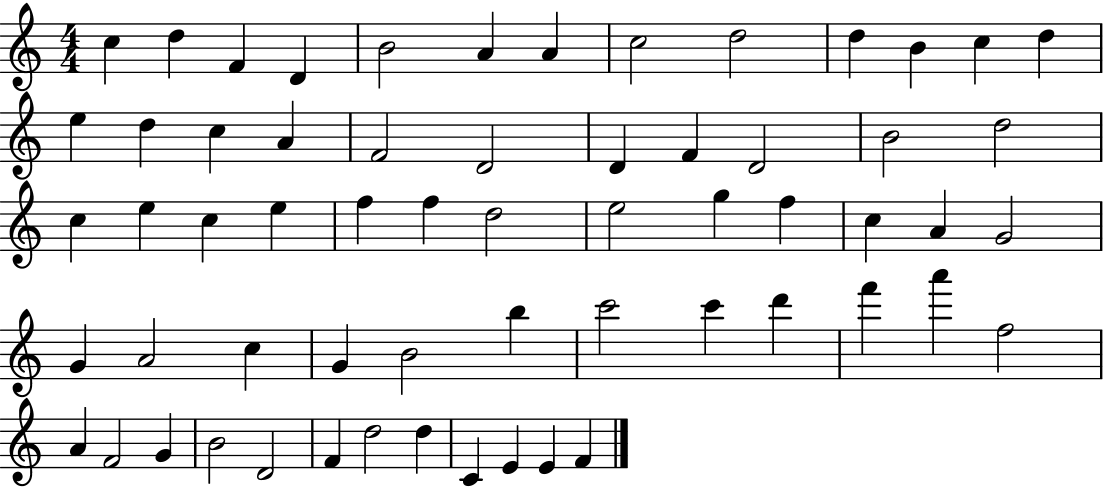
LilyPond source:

{
  \clef treble
  \numericTimeSignature
  \time 4/4
  \key c \major
  c''4 d''4 f'4 d'4 | b'2 a'4 a'4 | c''2 d''2 | d''4 b'4 c''4 d''4 | \break e''4 d''4 c''4 a'4 | f'2 d'2 | d'4 f'4 d'2 | b'2 d''2 | \break c''4 e''4 c''4 e''4 | f''4 f''4 d''2 | e''2 g''4 f''4 | c''4 a'4 g'2 | \break g'4 a'2 c''4 | g'4 b'2 b''4 | c'''2 c'''4 d'''4 | f'''4 a'''4 f''2 | \break a'4 f'2 g'4 | b'2 d'2 | f'4 d''2 d''4 | c'4 e'4 e'4 f'4 | \break \bar "|."
}